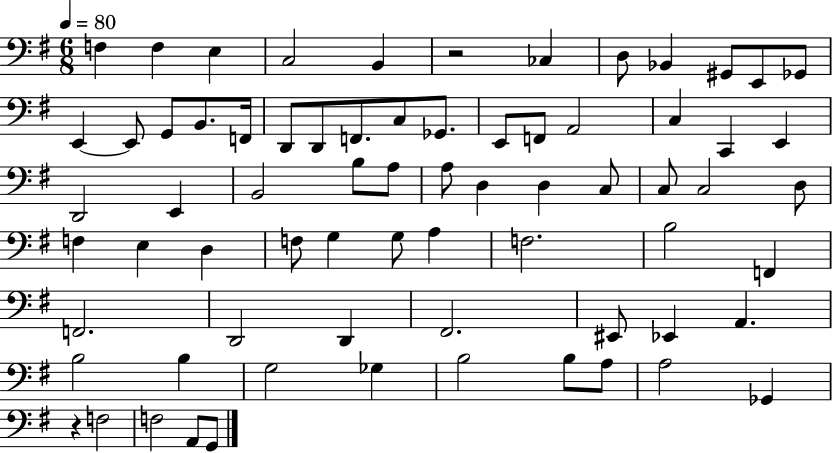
{
  \clef bass
  \numericTimeSignature
  \time 6/8
  \key g \major
  \tempo 4 = 80
  f4 f4 e4 | c2 b,4 | r2 ces4 | d8 bes,4 gis,8 e,8 ges,8 | \break e,4~ e,8 g,8 b,8. f,16 | d,8 d,8 f,8. c8 ges,8. | e,8 f,8 a,2 | c4 c,4 e,4 | \break d,2 e,4 | b,2 b8 a8 | a8 d4 d4 c8 | c8 c2 d8 | \break f4 e4 d4 | f8 g4 g8 a4 | f2. | b2 f,4 | \break f,2. | d,2 d,4 | fis,2. | eis,8 ees,4 a,4. | \break b2 b4 | g2 ges4 | b2 b8 a8 | a2 ges,4 | \break r4 f2 | f2 a,8 g,8 | \bar "|."
}